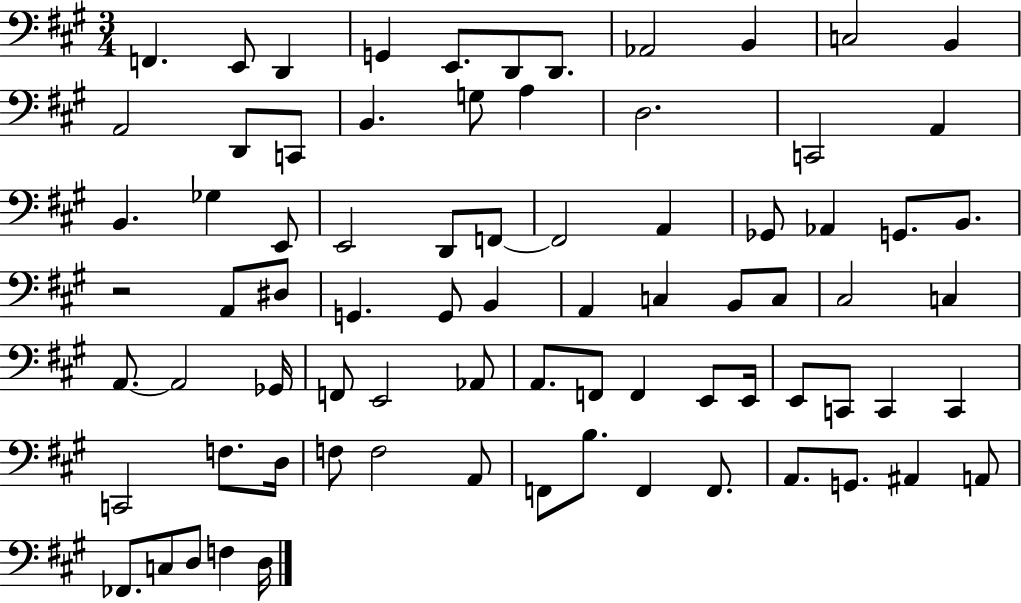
X:1
T:
M:3/4
L:1/8
K:A clef=bass
=F,,3 E,, D,,2 | =G,,2 E,,3/2 D,, D,,3/2 | _A,,4 B,,2 | =C,4 B,,2 |
A,,4 D,, =C,, | B,,3 =G, A,2 | D,6 | =C,,4 A,,2 |
B,,3 _G,2 E,, | E,,4 D,, =F,,- | =F,,4 A,,2 | _G,, _A,,2 =G,,3/2 B,,3/2 |
z4 A,, ^D, | =G,,3 =G,, B,,2 | A,,2 =C,2 B,, =C, | C,4 =C,2 |
A,,3/2- A,,4 _G,,/2 | =F,, E,,4 _A,, | A,,3/2 =F,, =F,,2 E,, E,,/2 | E,, =C,, =C,,2 =C,,2 |
=C,,4 =F,3/2 D,/2 | =F, =F,4 A,, | =F,, B,3/2 =F,,2 =F,,3/2 | A,,3/2 =G,,3/2 ^A,,2 =A,, |
_F,,3/2 =C, D, =F,2 D,/2 |]